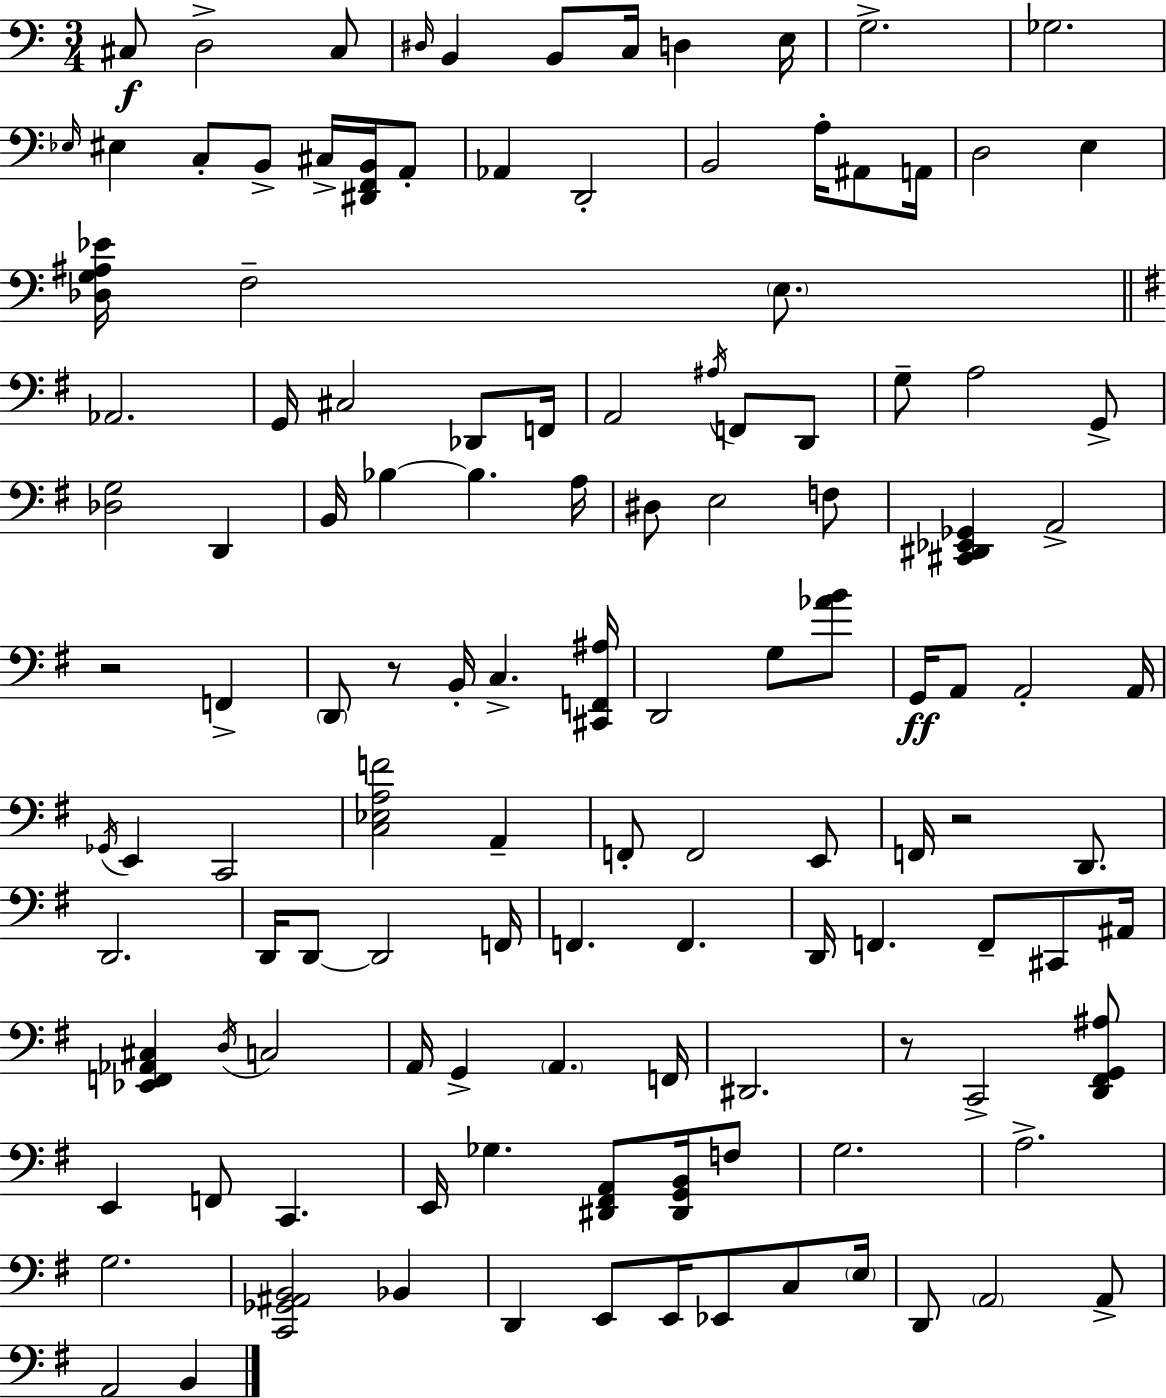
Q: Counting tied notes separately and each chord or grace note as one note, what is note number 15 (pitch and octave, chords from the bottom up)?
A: B2